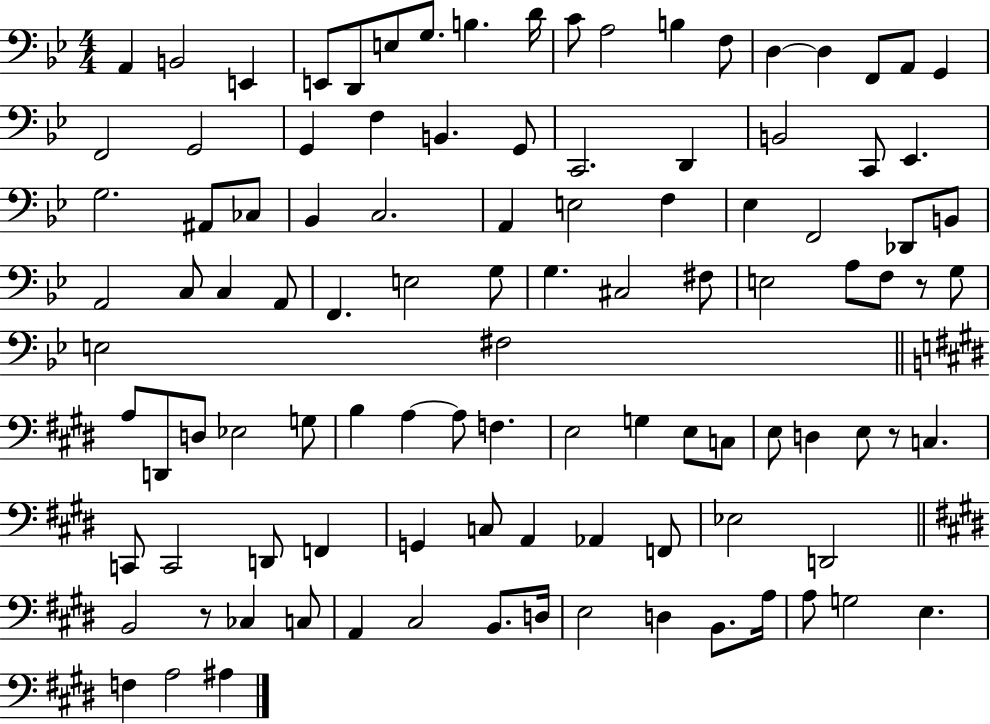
A2/q B2/h E2/q E2/e D2/e E3/e G3/e. B3/q. D4/s C4/e A3/h B3/q F3/e D3/q D3/q F2/e A2/e G2/q F2/h G2/h G2/q F3/q B2/q. G2/e C2/h. D2/q B2/h C2/e Eb2/q. G3/h. A#2/e Cb3/e Bb2/q C3/h. A2/q E3/h F3/q Eb3/q F2/h Db2/e B2/e A2/h C3/e C3/q A2/e F2/q. E3/h G3/e G3/q. C#3/h F#3/e E3/h A3/e F3/e R/e G3/e E3/h F#3/h A3/e D2/e D3/e Eb3/h G3/e B3/q A3/q A3/e F3/q. E3/h G3/q E3/e C3/e E3/e D3/q E3/e R/e C3/q. C2/e C2/h D2/e F2/q G2/q C3/e A2/q Ab2/q F2/e Eb3/h D2/h B2/h R/e Cb3/q C3/e A2/q C#3/h B2/e. D3/s E3/h D3/q B2/e. A3/s A3/e G3/h E3/q. F3/q A3/h A#3/q